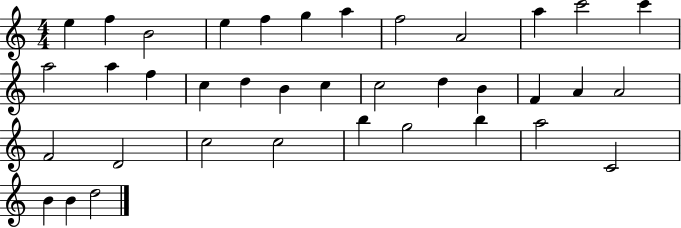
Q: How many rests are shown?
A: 0